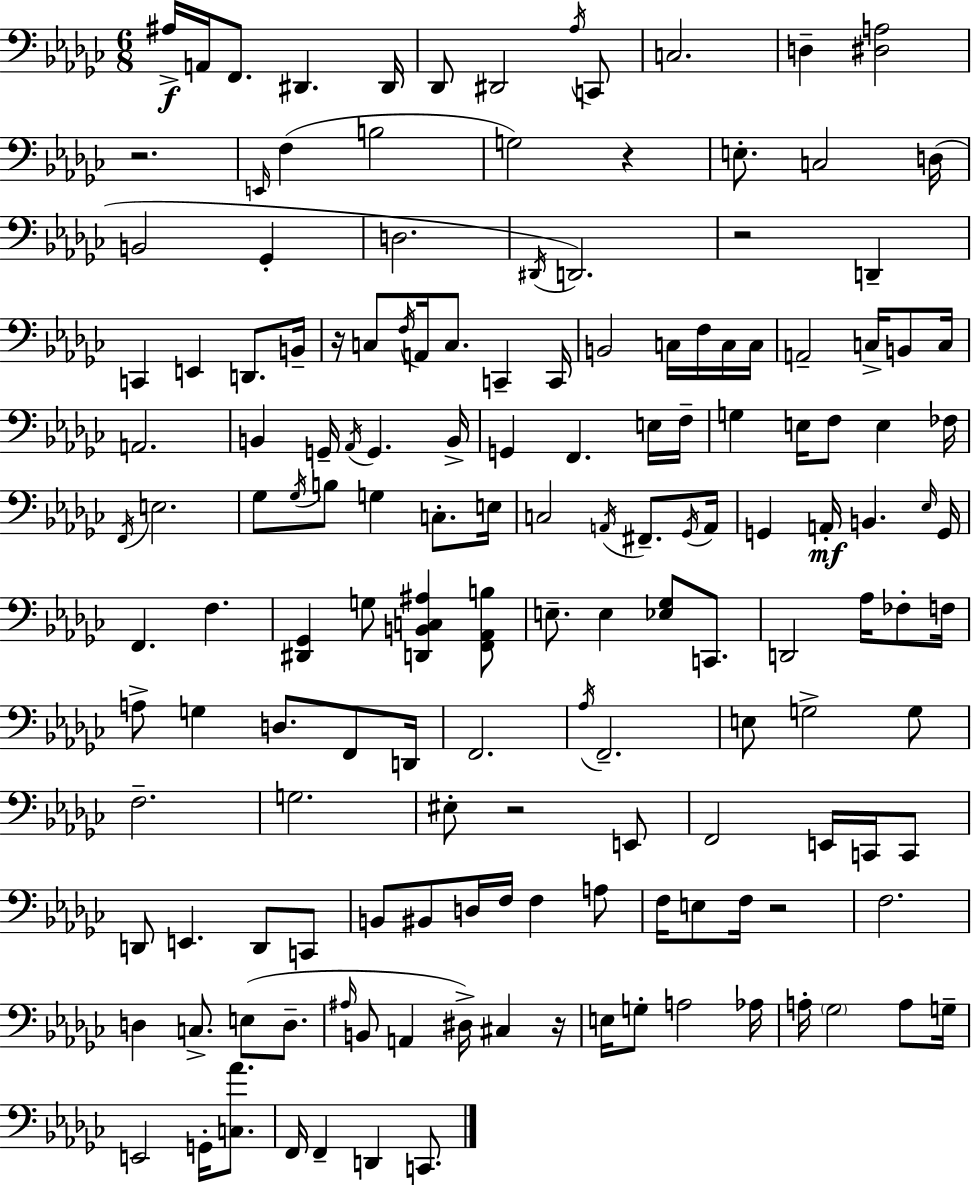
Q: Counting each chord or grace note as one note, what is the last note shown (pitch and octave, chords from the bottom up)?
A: C2